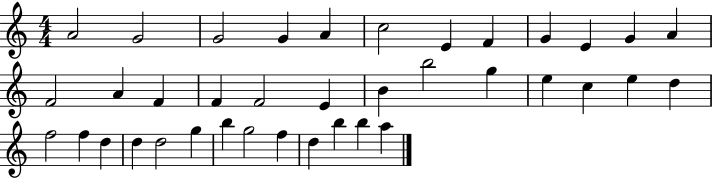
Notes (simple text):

A4/h G4/h G4/h G4/q A4/q C5/h E4/q F4/q G4/q E4/q G4/q A4/q F4/h A4/q F4/q F4/q F4/h E4/q B4/q B5/h G5/q E5/q C5/q E5/q D5/q F5/h F5/q D5/q D5/q D5/h G5/q B5/q G5/h F5/q D5/q B5/q B5/q A5/q